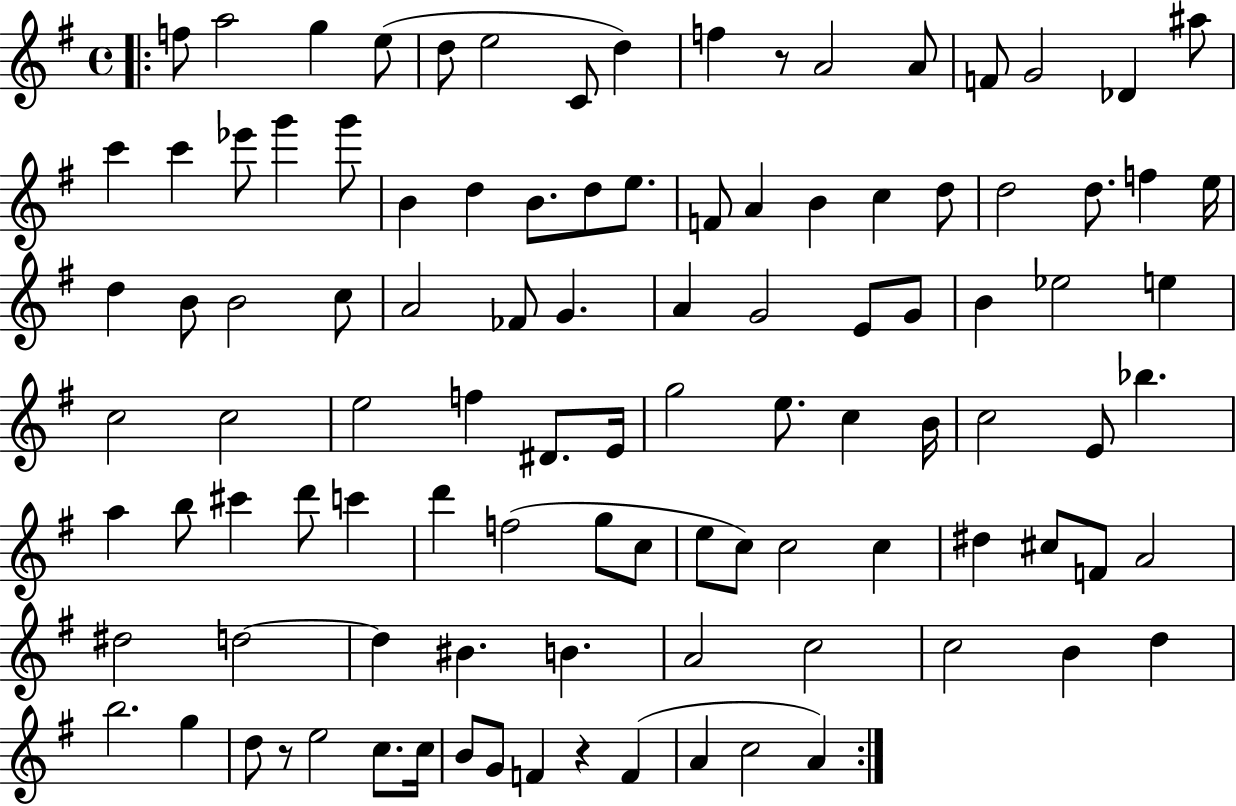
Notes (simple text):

F5/e A5/h G5/q E5/e D5/e E5/h C4/e D5/q F5/q R/e A4/h A4/e F4/e G4/h Db4/q A#5/e C6/q C6/q Eb6/e G6/q G6/e B4/q D5/q B4/e. D5/e E5/e. F4/e A4/q B4/q C5/q D5/e D5/h D5/e. F5/q E5/s D5/q B4/e B4/h C5/e A4/h Fb4/e G4/q. A4/q G4/h E4/e G4/e B4/q Eb5/h E5/q C5/h C5/h E5/h F5/q D#4/e. E4/s G5/h E5/e. C5/q B4/s C5/h E4/e Bb5/q. A5/q B5/e C#6/q D6/e C6/q D6/q F5/h G5/e C5/e E5/e C5/e C5/h C5/q D#5/q C#5/e F4/e A4/h D#5/h D5/h D5/q B#4/q. B4/q. A4/h C5/h C5/h B4/q D5/q B5/h. G5/q D5/e R/e E5/h C5/e. C5/s B4/e G4/e F4/q R/q F4/q A4/q C5/h A4/q